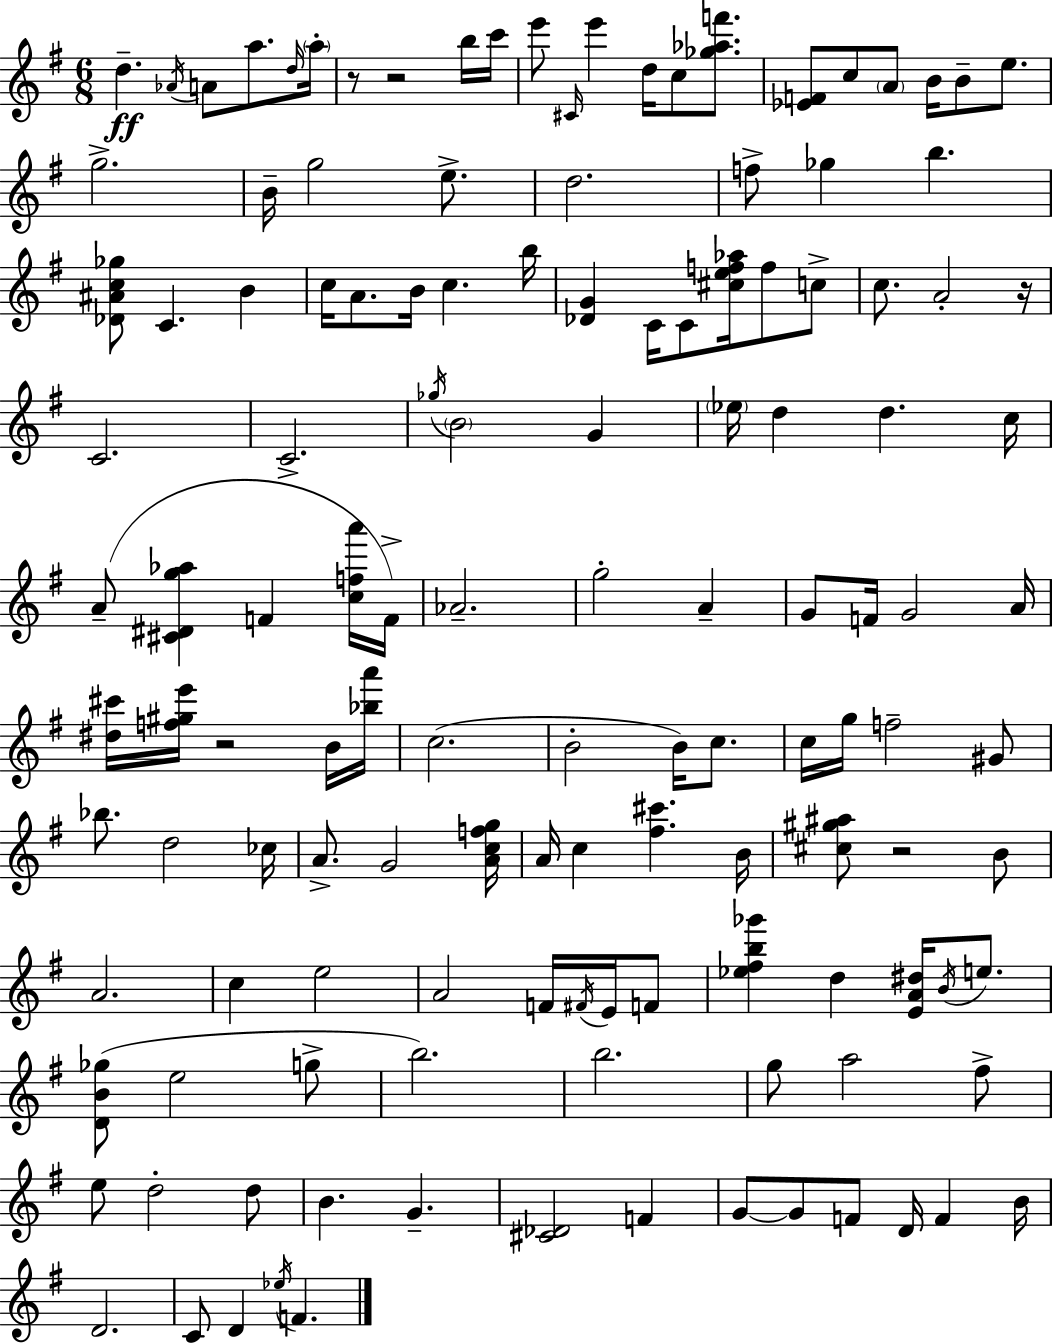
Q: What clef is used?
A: treble